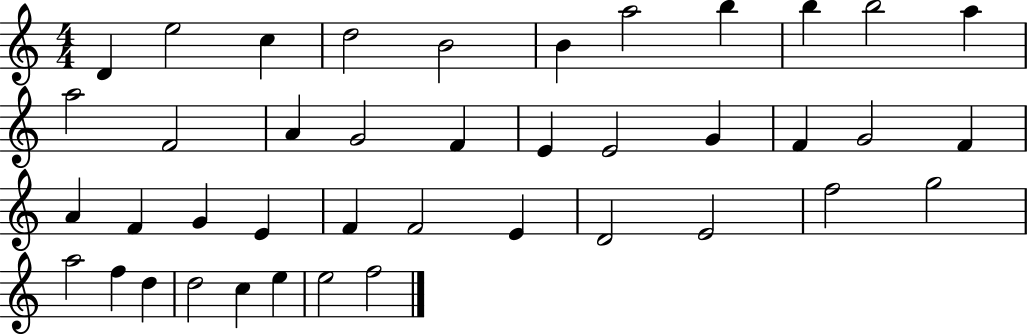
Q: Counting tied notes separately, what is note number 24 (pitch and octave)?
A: F4